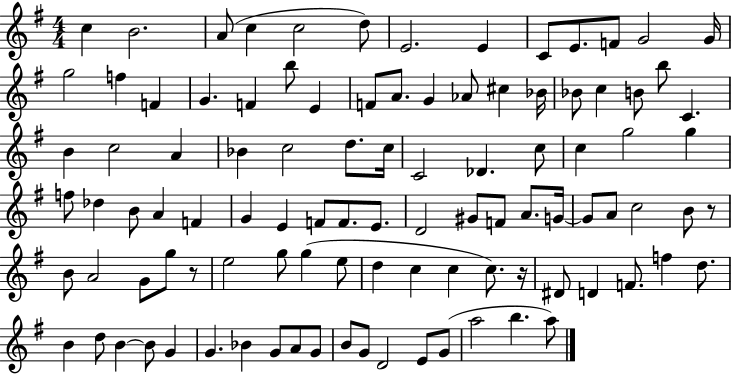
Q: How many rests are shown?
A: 3